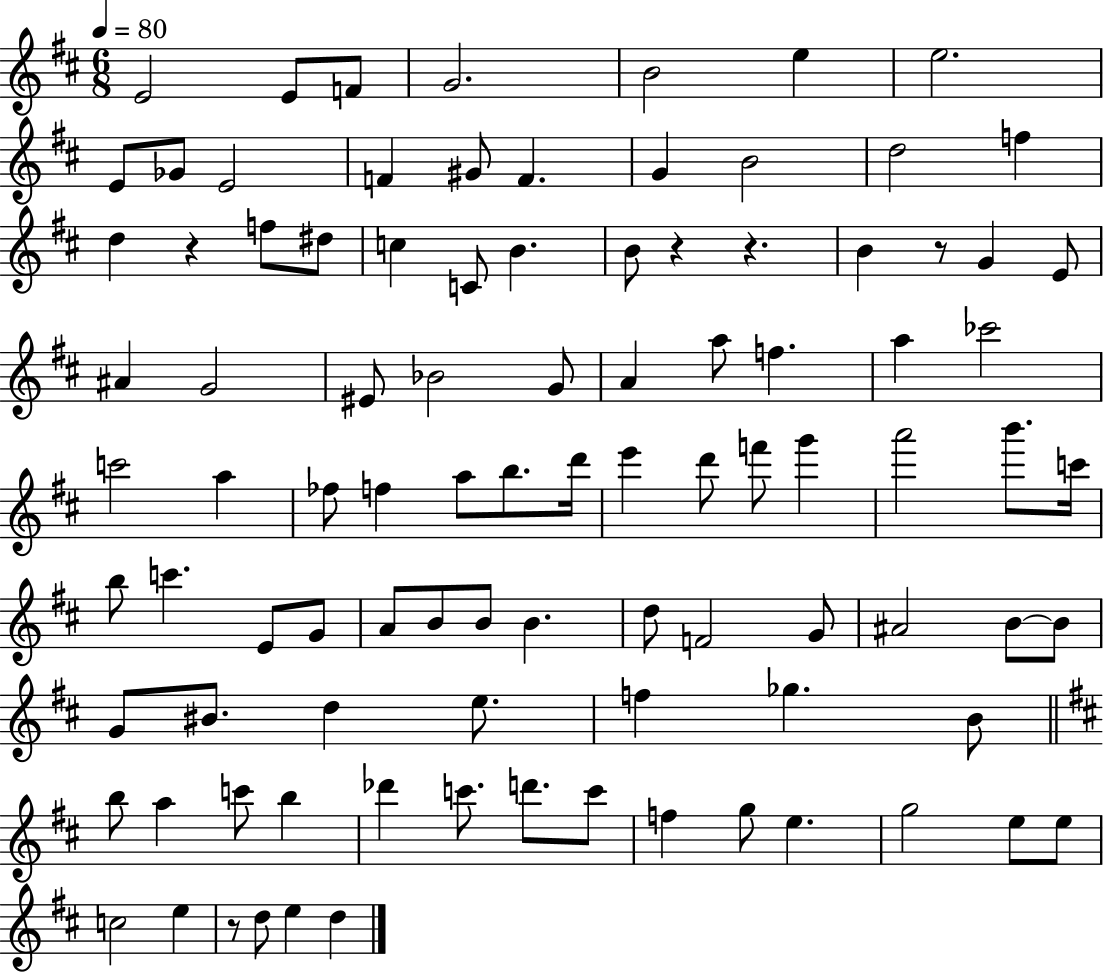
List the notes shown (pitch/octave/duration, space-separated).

E4/h E4/e F4/e G4/h. B4/h E5/q E5/h. E4/e Gb4/e E4/h F4/q G#4/e F4/q. G4/q B4/h D5/h F5/q D5/q R/q F5/e D#5/e C5/q C4/e B4/q. B4/e R/q R/q. B4/q R/e G4/q E4/e A#4/q G4/h E#4/e Bb4/h G4/e A4/q A5/e F5/q. A5/q Cb6/h C6/h A5/q Fb5/e F5/q A5/e B5/e. D6/s E6/q D6/e F6/e G6/q A6/h B6/e. C6/s B5/e C6/q. E4/e G4/e A4/e B4/e B4/e B4/q. D5/e F4/h G4/e A#4/h B4/e B4/e G4/e B#4/e. D5/q E5/e. F5/q Gb5/q. B4/e B5/e A5/q C6/e B5/q Db6/q C6/e. D6/e. C6/e F5/q G5/e E5/q. G5/h E5/e E5/e C5/h E5/q R/e D5/e E5/q D5/q